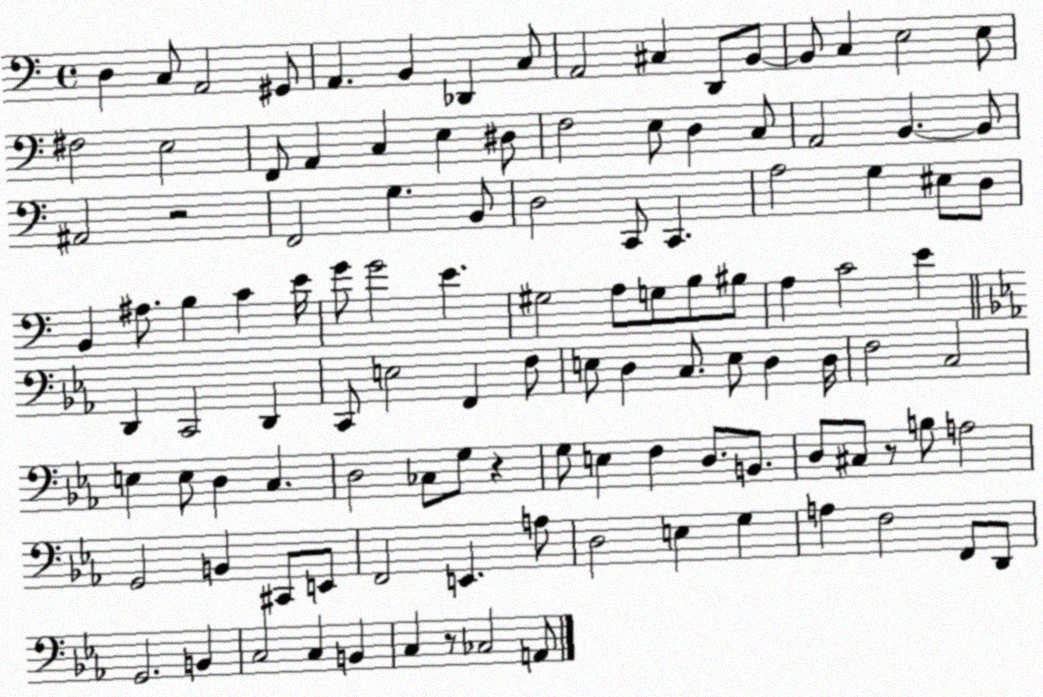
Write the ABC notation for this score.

X:1
T:
M:C
L:1/8
K:C clef=bass
D,2 C, A,,4 ^G,, | A,,3 B,,2 _D,,2 C, | A,,4 ^C,2 D,, B,,- | B,, C,2 E,4 E, |
^F,4 E,4 | F,, A,,2 C,2 E,2 ^D, | F,4 E, D,2 C, | A,,4 B,,3- B,, |
^A,,4 z4 | F,,4 G,3 B,, | D,4 C,, C,,3 | A,4 G,2 ^E, D, |
B,,2 ^A,3/2 B,2 C2 E/2 | G G4 E3 | ^G,4 A, =G, B, ^B, | A,2 C4 E2 ||
K:Cm clef=bass
D,,2 C,,4 D,,2 | C,, =E,4 F,,2 F, | =E, D,2 C,3/2 =E, D,2 D,/2 | F,4 C,4 |
=E,2 =E, D,2 C,3 | D,4 _C, G, z2 | G, =E,2 F,2 D,3/2 =B,,3/2 | D, ^C, z =B, =A,4 |
G,,4 =B,,2 ^C,, =E,, | F,,4 =E,,3 =A, | D,4 =E,2 G,2 | =A,2 F,4 F,, D,, |
G,,6 =B,,2 | C,4 C,2 =B,,2 | C,2 z _C,4 =A,, |]